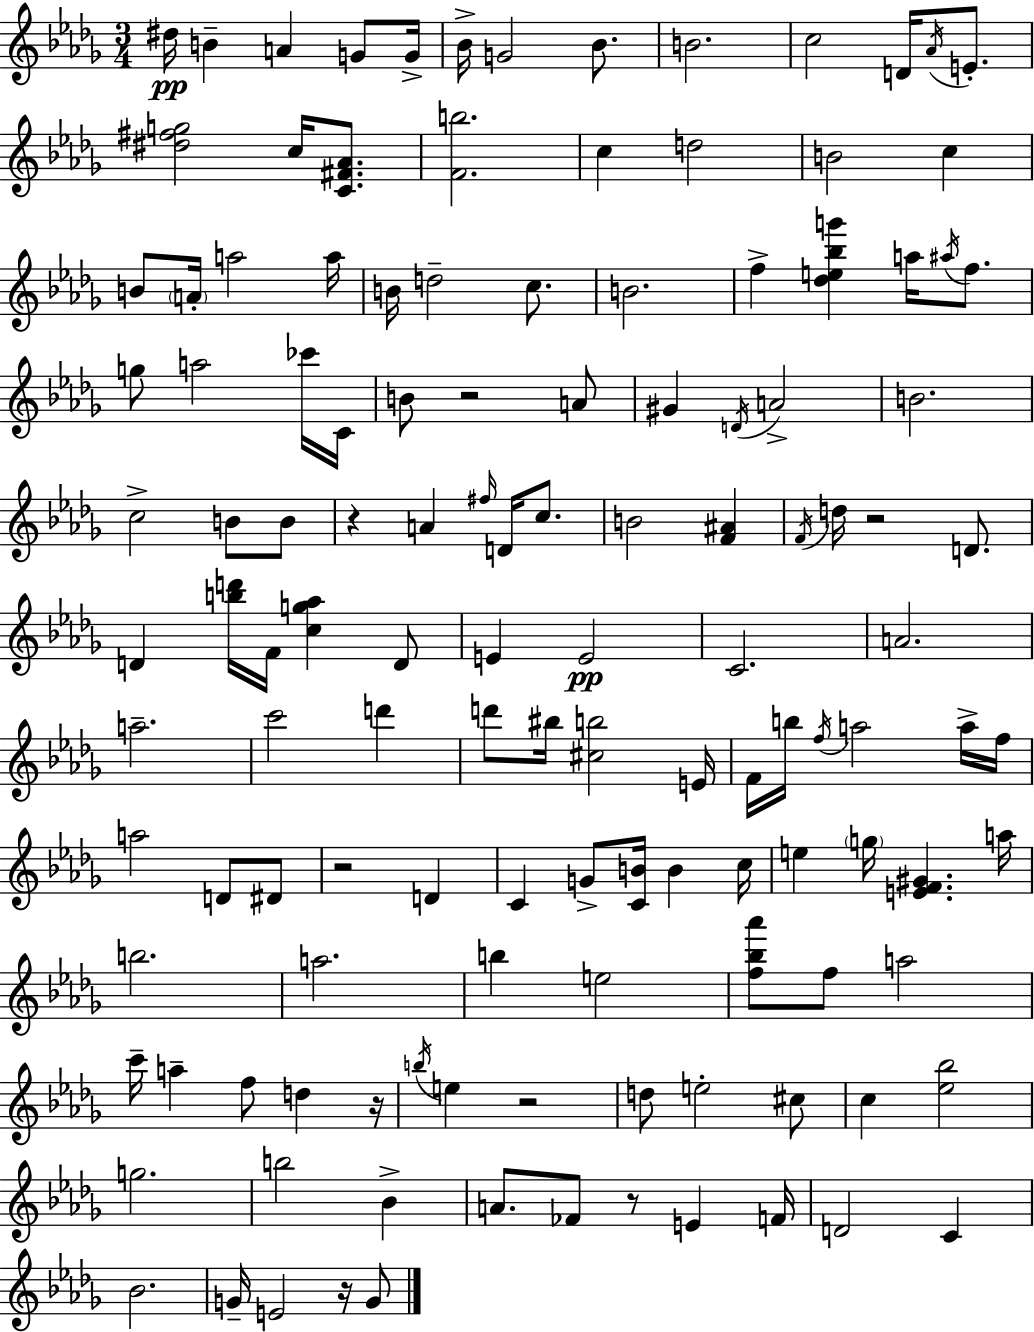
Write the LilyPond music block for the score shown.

{
  \clef treble
  \numericTimeSignature
  \time 3/4
  \key bes \minor
  dis''16\pp b'4-- a'4 g'8 g'16-> | bes'16-> g'2 bes'8. | b'2. | c''2 d'16 \acciaccatura { aes'16 } e'8.-. | \break <dis'' fis'' g''>2 c''16 <c' fis' aes'>8. | <f' b''>2. | c''4 d''2 | b'2 c''4 | \break b'8 \parenthesize a'16-. a''2 a''16 | b'16 d''2-- c''8. | b'2. | f''4-> <des'' e'' bes'' g'''>4 a''16 \acciaccatura { ais''16 } f''8. | \break g''8 a''2 ces'''16 c'16 | b'8 r2 a'8 | gis'4 \acciaccatura { d'16 } a'2-> | b'2. | \break c''2-> b'8 b'8 | r4 a'4 \grace { fis''16 } d'16 c''8. | b'2 <f' ais'>4 | \acciaccatura { f'16 } d''16 r2 d'8. | \break d'4 <b'' d'''>16 f'16 <c'' g'' aes''>4 d'8 | e'4 e'2\pp | c'2. | a'2. | \break a''2.-- | c'''2 d'''4 | d'''8 bis''16 <cis'' b''>2 e'16 | f'16 b''16 \acciaccatura { f''16 } a''2 a''16-> f''16 | \break a''2 d'8 dis'8 | r2 d'4 | c'4 g'8-> <c' b'>16 b'4 c''16 | e''4 \parenthesize g''16 <e' f' gis'>4. a''16 | \break b''2. | a''2. | b''4 e''2 | <f'' bes'' aes'''>8 f''8 a''2 | \break c'''16-- a''4-- f''8 d''4 r16 | \acciaccatura { b''16 } e''4 r2 | d''8 e''2-. cis''8 | c''4 <ees'' bes''>2 | \break g''2. | b''2 bes'4-> | a'8. fes'8 r8 e'4 f'16 | d'2 c'4 | \break bes'2. | g'16-- e'2 r16 g'8 | \bar "|."
}